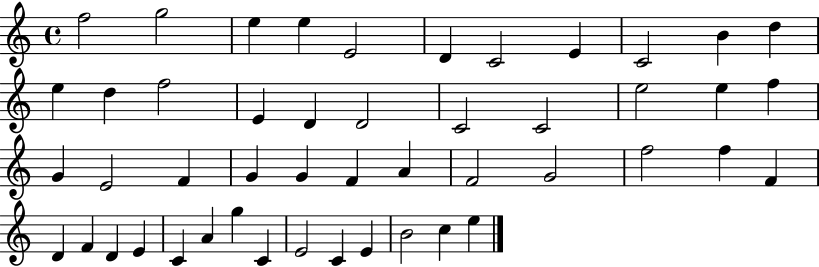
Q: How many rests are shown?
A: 0